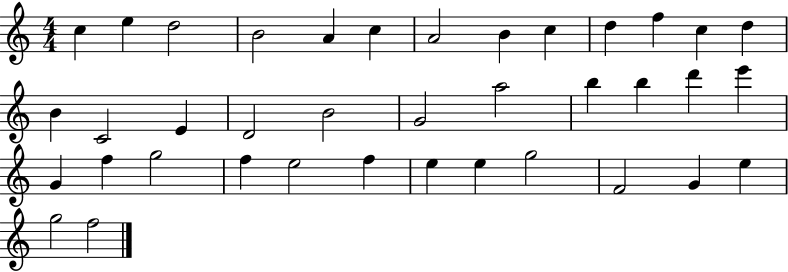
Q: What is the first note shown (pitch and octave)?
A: C5